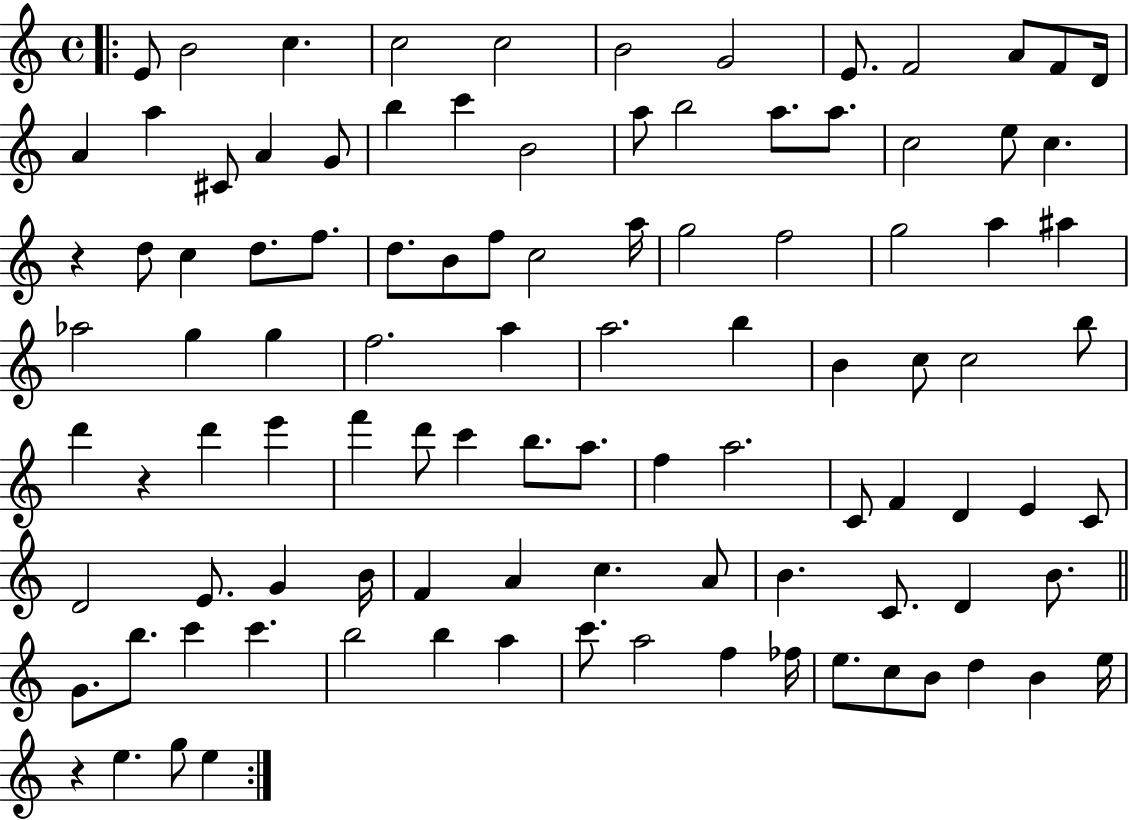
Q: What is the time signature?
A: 4/4